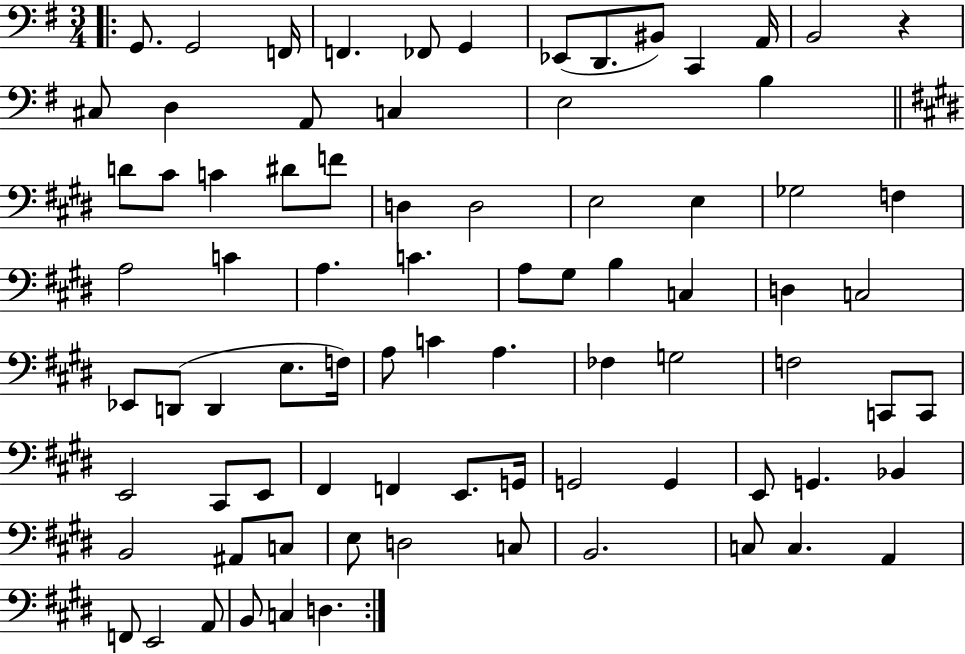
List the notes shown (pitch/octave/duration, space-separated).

G2/e. G2/h F2/s F2/q. Fb2/e G2/q Eb2/e D2/e. B#2/e C2/q A2/s B2/h R/q C#3/e D3/q A2/e C3/q E3/h B3/q D4/e C#4/e C4/q D#4/e F4/e D3/q D3/h E3/h E3/q Gb3/h F3/q A3/h C4/q A3/q. C4/q. A3/e G#3/e B3/q C3/q D3/q C3/h Eb2/e D2/e D2/q E3/e. F3/s A3/e C4/q A3/q. Fb3/q G3/h F3/h C2/e C2/e E2/h C#2/e E2/e F#2/q F2/q E2/e. G2/s G2/h G2/q E2/e G2/q. Bb2/q B2/h A#2/e C3/e E3/e D3/h C3/e B2/h. C3/e C3/q. A2/q F2/e E2/h A2/e B2/e C3/q D3/q.